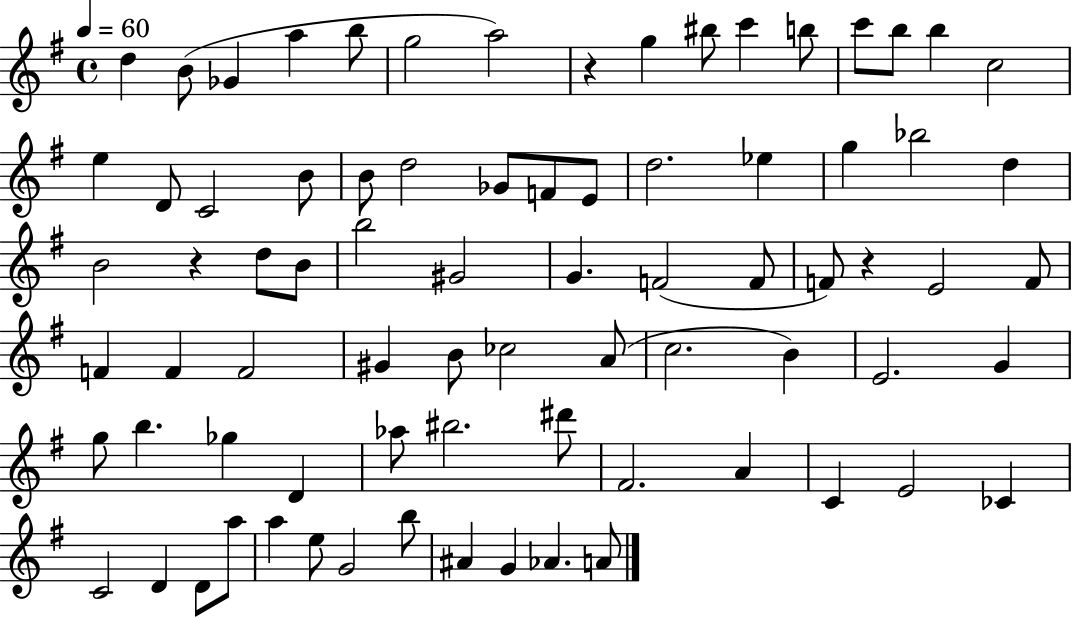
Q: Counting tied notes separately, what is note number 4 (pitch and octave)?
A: A5